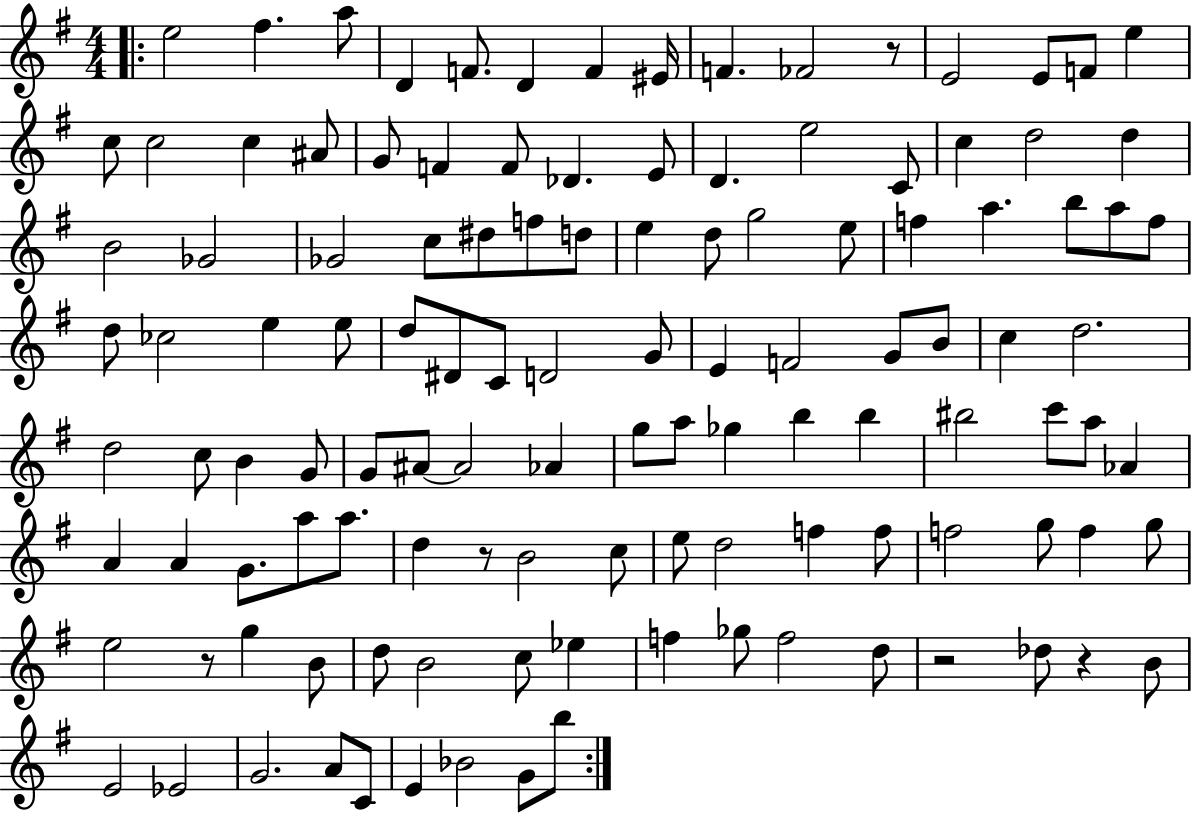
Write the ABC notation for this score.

X:1
T:
M:4/4
L:1/8
K:G
|: e4 f3 a | D2 =F3/2 D2 =F2 ^E/2 | =F3 _F4 z | E4 E =F e2 |
c c4 c2 ^A | G =F2 =F _D3 E | D3 e4 C | c2 d4 d2 |
B4 _G4 | _G4 c ^d =f =d | e2 d g4 e | =f2 a3 b a =f |
d _c4 e2 e | d ^D C =D4 G | E2 =F4 G B | c2 d6 |
d4 c B2 G | G ^A- ^A4 _A2 | g a _g2 b2 b2 | ^b4 c' a _A2 |
A2 A2 G3/2 a a3/2 | d2 z B4 c | e d4 =f2 =f | =f4 g =f2 g |
e4 z g2 B | d B4 c _e2 | =f2 _g =f4 d | z4 _d z2 B |
E4 _E4 | G6 A C | E2 _B4 G =b :|